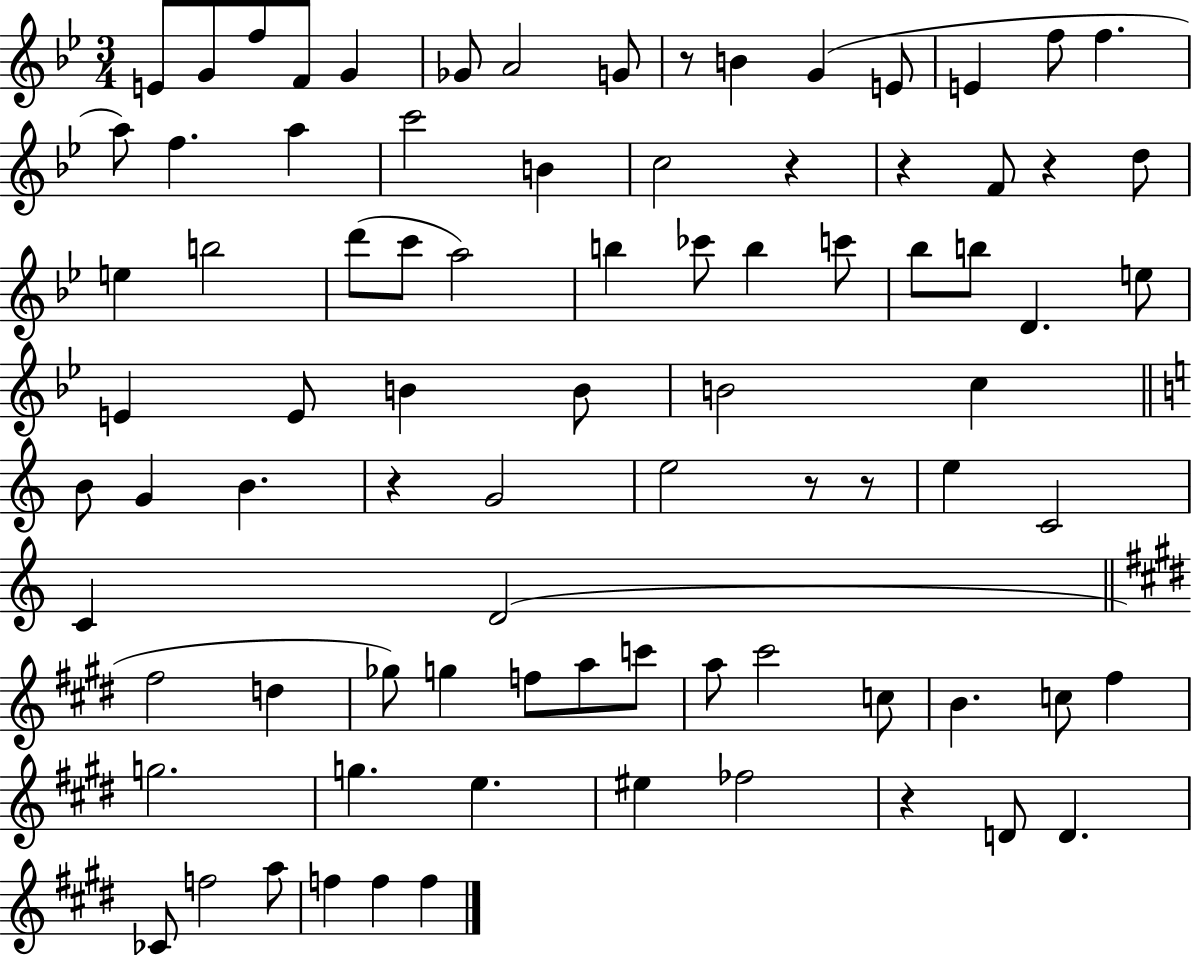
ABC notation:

X:1
T:
M:3/4
L:1/8
K:Bb
=E G f F G2 | _G A4 =G | z =B2 (G2 =E | =E2 f f3 |
a) f3 a2 | c'4 =B2 | c4 z2 | z2 F z2 d |
=e2 =b4 | (d' c' a4) | =b2 _c' =b2 =c' | b =b D3 =e |
=E2 =E =B2 =B | =B4 c2 ||
K:C
B G2 B3 | z2 G4 | e4 z z | e2 C4 |
C2 (D4 ||
K:E
f4 =d2 | _g) =g2 =f a =c' | a c'4 =c | B3 =c f2 |
=g6 | =g3 e3 | ^e2 _f4 | z2 =D =D3 |
_C =f4 a | =f2 =f2 =f2 |]